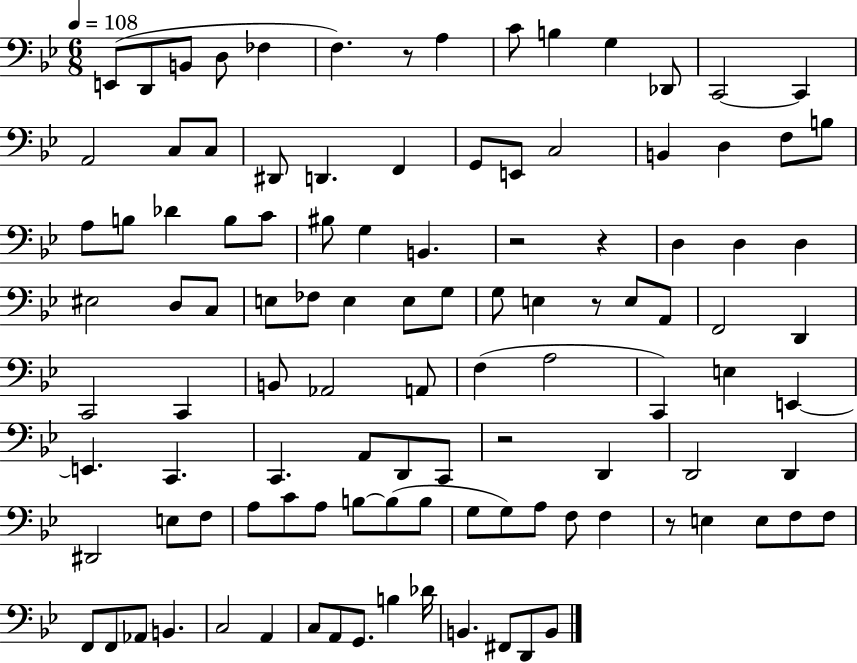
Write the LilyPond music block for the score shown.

{
  \clef bass
  \numericTimeSignature
  \time 6/8
  \key bes \major
  \tempo 4 = 108
  e,8( d,8 b,8 d8 fes4 | f4.) r8 a4 | c'8 b4 g4 des,8 | c,2~ c,4 | \break a,2 c8 c8 | dis,8 d,4. f,4 | g,8 e,8 c2 | b,4 d4 f8 b8 | \break a8 b8 des'4 b8 c'8 | bis8 g4 b,4. | r2 r4 | d4 d4 d4 | \break eis2 d8 c8 | e8 fes8 e4 e8 g8 | g8 e4 r8 e8 a,8 | f,2 d,4 | \break c,2 c,4 | b,8 aes,2 a,8 | f4( a2 | c,4) e4 e,4~ | \break e,4. c,4. | c,4. a,8 d,8 c,8 | r2 d,4 | d,2 d,4 | \break dis,2 e8 f8 | a8 c'8 a8 b8~ b8( b8 | g8 g8) a8 f8 f4 | r8 e4 e8 f8 f8 | \break f,8 f,8 aes,8 b,4. | c2 a,4 | c8 a,8 g,8. b4 des'16 | b,4. fis,8 d,8 b,8 | \break \bar "|."
}